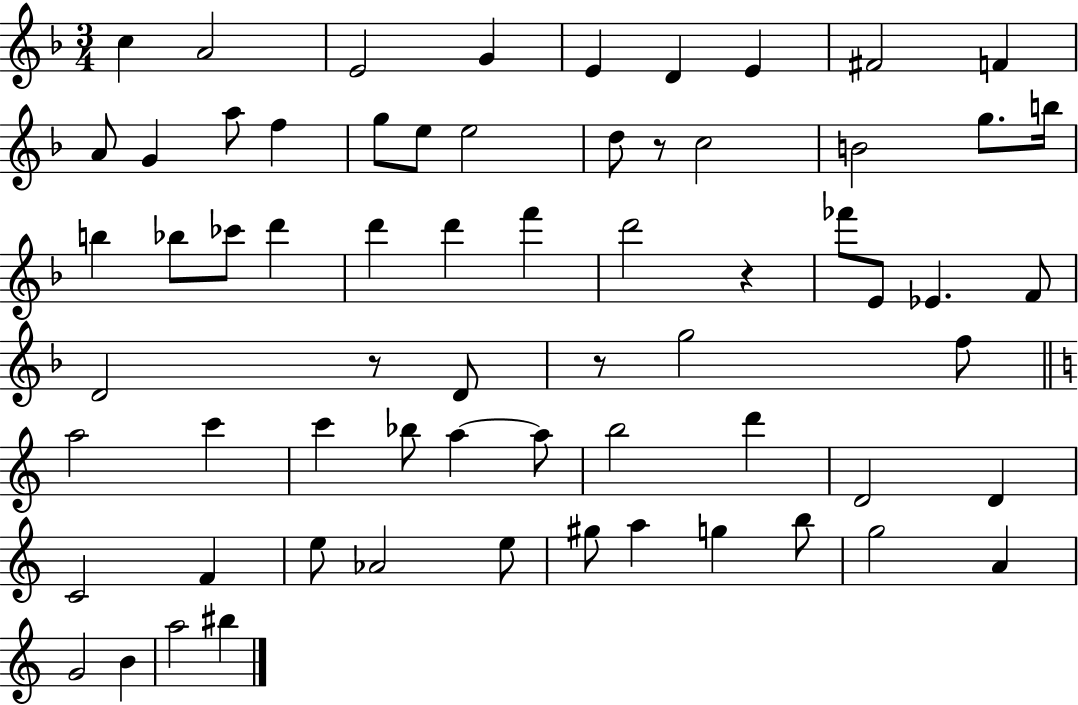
{
  \clef treble
  \numericTimeSignature
  \time 3/4
  \key f \major
  c''4 a'2 | e'2 g'4 | e'4 d'4 e'4 | fis'2 f'4 | \break a'8 g'4 a''8 f''4 | g''8 e''8 e''2 | d''8 r8 c''2 | b'2 g''8. b''16 | \break b''4 bes''8 ces'''8 d'''4 | d'''4 d'''4 f'''4 | d'''2 r4 | fes'''8 e'8 ees'4. f'8 | \break d'2 r8 d'8 | r8 g''2 f''8 | \bar "||" \break \key c \major a''2 c'''4 | c'''4 bes''8 a''4~ a''8 | b''2 d'''4 | d'2 d'4 | \break c'2 f'4 | e''8 aes'2 e''8 | gis''8 a''4 g''4 b''8 | g''2 a'4 | \break g'2 b'4 | a''2 bis''4 | \bar "|."
}